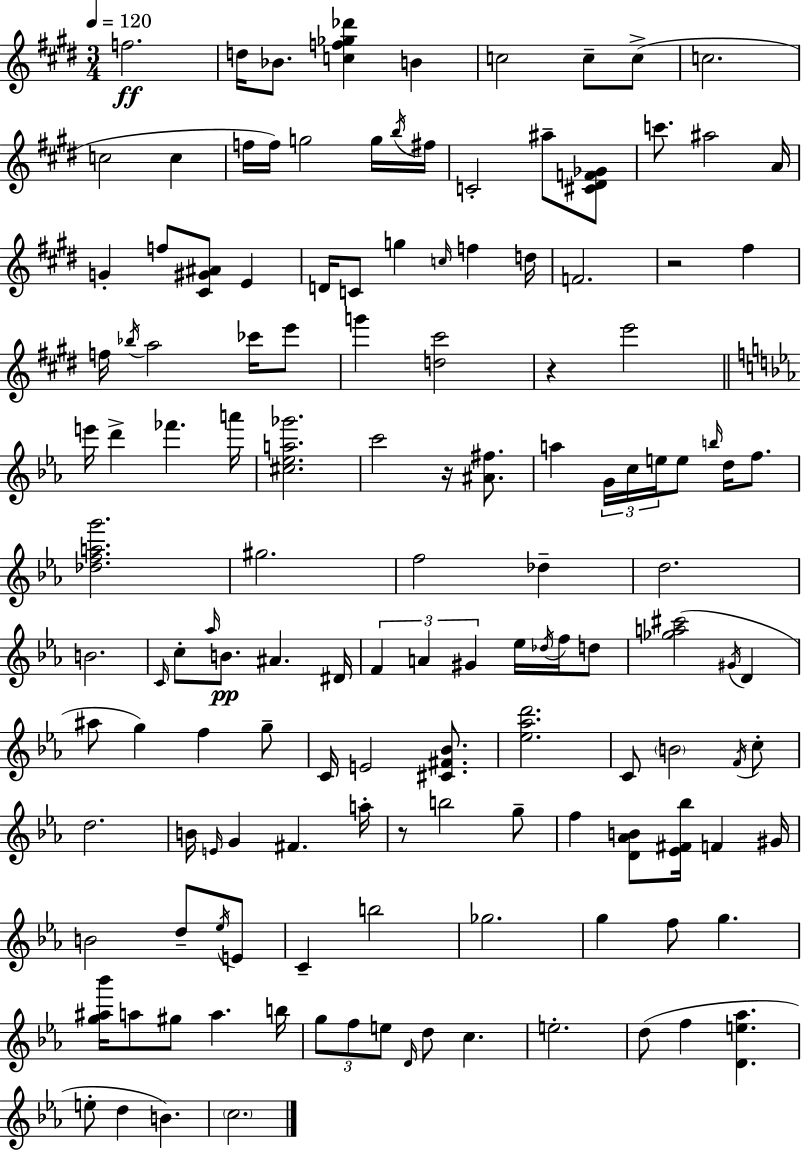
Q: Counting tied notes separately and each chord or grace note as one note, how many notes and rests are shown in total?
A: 138